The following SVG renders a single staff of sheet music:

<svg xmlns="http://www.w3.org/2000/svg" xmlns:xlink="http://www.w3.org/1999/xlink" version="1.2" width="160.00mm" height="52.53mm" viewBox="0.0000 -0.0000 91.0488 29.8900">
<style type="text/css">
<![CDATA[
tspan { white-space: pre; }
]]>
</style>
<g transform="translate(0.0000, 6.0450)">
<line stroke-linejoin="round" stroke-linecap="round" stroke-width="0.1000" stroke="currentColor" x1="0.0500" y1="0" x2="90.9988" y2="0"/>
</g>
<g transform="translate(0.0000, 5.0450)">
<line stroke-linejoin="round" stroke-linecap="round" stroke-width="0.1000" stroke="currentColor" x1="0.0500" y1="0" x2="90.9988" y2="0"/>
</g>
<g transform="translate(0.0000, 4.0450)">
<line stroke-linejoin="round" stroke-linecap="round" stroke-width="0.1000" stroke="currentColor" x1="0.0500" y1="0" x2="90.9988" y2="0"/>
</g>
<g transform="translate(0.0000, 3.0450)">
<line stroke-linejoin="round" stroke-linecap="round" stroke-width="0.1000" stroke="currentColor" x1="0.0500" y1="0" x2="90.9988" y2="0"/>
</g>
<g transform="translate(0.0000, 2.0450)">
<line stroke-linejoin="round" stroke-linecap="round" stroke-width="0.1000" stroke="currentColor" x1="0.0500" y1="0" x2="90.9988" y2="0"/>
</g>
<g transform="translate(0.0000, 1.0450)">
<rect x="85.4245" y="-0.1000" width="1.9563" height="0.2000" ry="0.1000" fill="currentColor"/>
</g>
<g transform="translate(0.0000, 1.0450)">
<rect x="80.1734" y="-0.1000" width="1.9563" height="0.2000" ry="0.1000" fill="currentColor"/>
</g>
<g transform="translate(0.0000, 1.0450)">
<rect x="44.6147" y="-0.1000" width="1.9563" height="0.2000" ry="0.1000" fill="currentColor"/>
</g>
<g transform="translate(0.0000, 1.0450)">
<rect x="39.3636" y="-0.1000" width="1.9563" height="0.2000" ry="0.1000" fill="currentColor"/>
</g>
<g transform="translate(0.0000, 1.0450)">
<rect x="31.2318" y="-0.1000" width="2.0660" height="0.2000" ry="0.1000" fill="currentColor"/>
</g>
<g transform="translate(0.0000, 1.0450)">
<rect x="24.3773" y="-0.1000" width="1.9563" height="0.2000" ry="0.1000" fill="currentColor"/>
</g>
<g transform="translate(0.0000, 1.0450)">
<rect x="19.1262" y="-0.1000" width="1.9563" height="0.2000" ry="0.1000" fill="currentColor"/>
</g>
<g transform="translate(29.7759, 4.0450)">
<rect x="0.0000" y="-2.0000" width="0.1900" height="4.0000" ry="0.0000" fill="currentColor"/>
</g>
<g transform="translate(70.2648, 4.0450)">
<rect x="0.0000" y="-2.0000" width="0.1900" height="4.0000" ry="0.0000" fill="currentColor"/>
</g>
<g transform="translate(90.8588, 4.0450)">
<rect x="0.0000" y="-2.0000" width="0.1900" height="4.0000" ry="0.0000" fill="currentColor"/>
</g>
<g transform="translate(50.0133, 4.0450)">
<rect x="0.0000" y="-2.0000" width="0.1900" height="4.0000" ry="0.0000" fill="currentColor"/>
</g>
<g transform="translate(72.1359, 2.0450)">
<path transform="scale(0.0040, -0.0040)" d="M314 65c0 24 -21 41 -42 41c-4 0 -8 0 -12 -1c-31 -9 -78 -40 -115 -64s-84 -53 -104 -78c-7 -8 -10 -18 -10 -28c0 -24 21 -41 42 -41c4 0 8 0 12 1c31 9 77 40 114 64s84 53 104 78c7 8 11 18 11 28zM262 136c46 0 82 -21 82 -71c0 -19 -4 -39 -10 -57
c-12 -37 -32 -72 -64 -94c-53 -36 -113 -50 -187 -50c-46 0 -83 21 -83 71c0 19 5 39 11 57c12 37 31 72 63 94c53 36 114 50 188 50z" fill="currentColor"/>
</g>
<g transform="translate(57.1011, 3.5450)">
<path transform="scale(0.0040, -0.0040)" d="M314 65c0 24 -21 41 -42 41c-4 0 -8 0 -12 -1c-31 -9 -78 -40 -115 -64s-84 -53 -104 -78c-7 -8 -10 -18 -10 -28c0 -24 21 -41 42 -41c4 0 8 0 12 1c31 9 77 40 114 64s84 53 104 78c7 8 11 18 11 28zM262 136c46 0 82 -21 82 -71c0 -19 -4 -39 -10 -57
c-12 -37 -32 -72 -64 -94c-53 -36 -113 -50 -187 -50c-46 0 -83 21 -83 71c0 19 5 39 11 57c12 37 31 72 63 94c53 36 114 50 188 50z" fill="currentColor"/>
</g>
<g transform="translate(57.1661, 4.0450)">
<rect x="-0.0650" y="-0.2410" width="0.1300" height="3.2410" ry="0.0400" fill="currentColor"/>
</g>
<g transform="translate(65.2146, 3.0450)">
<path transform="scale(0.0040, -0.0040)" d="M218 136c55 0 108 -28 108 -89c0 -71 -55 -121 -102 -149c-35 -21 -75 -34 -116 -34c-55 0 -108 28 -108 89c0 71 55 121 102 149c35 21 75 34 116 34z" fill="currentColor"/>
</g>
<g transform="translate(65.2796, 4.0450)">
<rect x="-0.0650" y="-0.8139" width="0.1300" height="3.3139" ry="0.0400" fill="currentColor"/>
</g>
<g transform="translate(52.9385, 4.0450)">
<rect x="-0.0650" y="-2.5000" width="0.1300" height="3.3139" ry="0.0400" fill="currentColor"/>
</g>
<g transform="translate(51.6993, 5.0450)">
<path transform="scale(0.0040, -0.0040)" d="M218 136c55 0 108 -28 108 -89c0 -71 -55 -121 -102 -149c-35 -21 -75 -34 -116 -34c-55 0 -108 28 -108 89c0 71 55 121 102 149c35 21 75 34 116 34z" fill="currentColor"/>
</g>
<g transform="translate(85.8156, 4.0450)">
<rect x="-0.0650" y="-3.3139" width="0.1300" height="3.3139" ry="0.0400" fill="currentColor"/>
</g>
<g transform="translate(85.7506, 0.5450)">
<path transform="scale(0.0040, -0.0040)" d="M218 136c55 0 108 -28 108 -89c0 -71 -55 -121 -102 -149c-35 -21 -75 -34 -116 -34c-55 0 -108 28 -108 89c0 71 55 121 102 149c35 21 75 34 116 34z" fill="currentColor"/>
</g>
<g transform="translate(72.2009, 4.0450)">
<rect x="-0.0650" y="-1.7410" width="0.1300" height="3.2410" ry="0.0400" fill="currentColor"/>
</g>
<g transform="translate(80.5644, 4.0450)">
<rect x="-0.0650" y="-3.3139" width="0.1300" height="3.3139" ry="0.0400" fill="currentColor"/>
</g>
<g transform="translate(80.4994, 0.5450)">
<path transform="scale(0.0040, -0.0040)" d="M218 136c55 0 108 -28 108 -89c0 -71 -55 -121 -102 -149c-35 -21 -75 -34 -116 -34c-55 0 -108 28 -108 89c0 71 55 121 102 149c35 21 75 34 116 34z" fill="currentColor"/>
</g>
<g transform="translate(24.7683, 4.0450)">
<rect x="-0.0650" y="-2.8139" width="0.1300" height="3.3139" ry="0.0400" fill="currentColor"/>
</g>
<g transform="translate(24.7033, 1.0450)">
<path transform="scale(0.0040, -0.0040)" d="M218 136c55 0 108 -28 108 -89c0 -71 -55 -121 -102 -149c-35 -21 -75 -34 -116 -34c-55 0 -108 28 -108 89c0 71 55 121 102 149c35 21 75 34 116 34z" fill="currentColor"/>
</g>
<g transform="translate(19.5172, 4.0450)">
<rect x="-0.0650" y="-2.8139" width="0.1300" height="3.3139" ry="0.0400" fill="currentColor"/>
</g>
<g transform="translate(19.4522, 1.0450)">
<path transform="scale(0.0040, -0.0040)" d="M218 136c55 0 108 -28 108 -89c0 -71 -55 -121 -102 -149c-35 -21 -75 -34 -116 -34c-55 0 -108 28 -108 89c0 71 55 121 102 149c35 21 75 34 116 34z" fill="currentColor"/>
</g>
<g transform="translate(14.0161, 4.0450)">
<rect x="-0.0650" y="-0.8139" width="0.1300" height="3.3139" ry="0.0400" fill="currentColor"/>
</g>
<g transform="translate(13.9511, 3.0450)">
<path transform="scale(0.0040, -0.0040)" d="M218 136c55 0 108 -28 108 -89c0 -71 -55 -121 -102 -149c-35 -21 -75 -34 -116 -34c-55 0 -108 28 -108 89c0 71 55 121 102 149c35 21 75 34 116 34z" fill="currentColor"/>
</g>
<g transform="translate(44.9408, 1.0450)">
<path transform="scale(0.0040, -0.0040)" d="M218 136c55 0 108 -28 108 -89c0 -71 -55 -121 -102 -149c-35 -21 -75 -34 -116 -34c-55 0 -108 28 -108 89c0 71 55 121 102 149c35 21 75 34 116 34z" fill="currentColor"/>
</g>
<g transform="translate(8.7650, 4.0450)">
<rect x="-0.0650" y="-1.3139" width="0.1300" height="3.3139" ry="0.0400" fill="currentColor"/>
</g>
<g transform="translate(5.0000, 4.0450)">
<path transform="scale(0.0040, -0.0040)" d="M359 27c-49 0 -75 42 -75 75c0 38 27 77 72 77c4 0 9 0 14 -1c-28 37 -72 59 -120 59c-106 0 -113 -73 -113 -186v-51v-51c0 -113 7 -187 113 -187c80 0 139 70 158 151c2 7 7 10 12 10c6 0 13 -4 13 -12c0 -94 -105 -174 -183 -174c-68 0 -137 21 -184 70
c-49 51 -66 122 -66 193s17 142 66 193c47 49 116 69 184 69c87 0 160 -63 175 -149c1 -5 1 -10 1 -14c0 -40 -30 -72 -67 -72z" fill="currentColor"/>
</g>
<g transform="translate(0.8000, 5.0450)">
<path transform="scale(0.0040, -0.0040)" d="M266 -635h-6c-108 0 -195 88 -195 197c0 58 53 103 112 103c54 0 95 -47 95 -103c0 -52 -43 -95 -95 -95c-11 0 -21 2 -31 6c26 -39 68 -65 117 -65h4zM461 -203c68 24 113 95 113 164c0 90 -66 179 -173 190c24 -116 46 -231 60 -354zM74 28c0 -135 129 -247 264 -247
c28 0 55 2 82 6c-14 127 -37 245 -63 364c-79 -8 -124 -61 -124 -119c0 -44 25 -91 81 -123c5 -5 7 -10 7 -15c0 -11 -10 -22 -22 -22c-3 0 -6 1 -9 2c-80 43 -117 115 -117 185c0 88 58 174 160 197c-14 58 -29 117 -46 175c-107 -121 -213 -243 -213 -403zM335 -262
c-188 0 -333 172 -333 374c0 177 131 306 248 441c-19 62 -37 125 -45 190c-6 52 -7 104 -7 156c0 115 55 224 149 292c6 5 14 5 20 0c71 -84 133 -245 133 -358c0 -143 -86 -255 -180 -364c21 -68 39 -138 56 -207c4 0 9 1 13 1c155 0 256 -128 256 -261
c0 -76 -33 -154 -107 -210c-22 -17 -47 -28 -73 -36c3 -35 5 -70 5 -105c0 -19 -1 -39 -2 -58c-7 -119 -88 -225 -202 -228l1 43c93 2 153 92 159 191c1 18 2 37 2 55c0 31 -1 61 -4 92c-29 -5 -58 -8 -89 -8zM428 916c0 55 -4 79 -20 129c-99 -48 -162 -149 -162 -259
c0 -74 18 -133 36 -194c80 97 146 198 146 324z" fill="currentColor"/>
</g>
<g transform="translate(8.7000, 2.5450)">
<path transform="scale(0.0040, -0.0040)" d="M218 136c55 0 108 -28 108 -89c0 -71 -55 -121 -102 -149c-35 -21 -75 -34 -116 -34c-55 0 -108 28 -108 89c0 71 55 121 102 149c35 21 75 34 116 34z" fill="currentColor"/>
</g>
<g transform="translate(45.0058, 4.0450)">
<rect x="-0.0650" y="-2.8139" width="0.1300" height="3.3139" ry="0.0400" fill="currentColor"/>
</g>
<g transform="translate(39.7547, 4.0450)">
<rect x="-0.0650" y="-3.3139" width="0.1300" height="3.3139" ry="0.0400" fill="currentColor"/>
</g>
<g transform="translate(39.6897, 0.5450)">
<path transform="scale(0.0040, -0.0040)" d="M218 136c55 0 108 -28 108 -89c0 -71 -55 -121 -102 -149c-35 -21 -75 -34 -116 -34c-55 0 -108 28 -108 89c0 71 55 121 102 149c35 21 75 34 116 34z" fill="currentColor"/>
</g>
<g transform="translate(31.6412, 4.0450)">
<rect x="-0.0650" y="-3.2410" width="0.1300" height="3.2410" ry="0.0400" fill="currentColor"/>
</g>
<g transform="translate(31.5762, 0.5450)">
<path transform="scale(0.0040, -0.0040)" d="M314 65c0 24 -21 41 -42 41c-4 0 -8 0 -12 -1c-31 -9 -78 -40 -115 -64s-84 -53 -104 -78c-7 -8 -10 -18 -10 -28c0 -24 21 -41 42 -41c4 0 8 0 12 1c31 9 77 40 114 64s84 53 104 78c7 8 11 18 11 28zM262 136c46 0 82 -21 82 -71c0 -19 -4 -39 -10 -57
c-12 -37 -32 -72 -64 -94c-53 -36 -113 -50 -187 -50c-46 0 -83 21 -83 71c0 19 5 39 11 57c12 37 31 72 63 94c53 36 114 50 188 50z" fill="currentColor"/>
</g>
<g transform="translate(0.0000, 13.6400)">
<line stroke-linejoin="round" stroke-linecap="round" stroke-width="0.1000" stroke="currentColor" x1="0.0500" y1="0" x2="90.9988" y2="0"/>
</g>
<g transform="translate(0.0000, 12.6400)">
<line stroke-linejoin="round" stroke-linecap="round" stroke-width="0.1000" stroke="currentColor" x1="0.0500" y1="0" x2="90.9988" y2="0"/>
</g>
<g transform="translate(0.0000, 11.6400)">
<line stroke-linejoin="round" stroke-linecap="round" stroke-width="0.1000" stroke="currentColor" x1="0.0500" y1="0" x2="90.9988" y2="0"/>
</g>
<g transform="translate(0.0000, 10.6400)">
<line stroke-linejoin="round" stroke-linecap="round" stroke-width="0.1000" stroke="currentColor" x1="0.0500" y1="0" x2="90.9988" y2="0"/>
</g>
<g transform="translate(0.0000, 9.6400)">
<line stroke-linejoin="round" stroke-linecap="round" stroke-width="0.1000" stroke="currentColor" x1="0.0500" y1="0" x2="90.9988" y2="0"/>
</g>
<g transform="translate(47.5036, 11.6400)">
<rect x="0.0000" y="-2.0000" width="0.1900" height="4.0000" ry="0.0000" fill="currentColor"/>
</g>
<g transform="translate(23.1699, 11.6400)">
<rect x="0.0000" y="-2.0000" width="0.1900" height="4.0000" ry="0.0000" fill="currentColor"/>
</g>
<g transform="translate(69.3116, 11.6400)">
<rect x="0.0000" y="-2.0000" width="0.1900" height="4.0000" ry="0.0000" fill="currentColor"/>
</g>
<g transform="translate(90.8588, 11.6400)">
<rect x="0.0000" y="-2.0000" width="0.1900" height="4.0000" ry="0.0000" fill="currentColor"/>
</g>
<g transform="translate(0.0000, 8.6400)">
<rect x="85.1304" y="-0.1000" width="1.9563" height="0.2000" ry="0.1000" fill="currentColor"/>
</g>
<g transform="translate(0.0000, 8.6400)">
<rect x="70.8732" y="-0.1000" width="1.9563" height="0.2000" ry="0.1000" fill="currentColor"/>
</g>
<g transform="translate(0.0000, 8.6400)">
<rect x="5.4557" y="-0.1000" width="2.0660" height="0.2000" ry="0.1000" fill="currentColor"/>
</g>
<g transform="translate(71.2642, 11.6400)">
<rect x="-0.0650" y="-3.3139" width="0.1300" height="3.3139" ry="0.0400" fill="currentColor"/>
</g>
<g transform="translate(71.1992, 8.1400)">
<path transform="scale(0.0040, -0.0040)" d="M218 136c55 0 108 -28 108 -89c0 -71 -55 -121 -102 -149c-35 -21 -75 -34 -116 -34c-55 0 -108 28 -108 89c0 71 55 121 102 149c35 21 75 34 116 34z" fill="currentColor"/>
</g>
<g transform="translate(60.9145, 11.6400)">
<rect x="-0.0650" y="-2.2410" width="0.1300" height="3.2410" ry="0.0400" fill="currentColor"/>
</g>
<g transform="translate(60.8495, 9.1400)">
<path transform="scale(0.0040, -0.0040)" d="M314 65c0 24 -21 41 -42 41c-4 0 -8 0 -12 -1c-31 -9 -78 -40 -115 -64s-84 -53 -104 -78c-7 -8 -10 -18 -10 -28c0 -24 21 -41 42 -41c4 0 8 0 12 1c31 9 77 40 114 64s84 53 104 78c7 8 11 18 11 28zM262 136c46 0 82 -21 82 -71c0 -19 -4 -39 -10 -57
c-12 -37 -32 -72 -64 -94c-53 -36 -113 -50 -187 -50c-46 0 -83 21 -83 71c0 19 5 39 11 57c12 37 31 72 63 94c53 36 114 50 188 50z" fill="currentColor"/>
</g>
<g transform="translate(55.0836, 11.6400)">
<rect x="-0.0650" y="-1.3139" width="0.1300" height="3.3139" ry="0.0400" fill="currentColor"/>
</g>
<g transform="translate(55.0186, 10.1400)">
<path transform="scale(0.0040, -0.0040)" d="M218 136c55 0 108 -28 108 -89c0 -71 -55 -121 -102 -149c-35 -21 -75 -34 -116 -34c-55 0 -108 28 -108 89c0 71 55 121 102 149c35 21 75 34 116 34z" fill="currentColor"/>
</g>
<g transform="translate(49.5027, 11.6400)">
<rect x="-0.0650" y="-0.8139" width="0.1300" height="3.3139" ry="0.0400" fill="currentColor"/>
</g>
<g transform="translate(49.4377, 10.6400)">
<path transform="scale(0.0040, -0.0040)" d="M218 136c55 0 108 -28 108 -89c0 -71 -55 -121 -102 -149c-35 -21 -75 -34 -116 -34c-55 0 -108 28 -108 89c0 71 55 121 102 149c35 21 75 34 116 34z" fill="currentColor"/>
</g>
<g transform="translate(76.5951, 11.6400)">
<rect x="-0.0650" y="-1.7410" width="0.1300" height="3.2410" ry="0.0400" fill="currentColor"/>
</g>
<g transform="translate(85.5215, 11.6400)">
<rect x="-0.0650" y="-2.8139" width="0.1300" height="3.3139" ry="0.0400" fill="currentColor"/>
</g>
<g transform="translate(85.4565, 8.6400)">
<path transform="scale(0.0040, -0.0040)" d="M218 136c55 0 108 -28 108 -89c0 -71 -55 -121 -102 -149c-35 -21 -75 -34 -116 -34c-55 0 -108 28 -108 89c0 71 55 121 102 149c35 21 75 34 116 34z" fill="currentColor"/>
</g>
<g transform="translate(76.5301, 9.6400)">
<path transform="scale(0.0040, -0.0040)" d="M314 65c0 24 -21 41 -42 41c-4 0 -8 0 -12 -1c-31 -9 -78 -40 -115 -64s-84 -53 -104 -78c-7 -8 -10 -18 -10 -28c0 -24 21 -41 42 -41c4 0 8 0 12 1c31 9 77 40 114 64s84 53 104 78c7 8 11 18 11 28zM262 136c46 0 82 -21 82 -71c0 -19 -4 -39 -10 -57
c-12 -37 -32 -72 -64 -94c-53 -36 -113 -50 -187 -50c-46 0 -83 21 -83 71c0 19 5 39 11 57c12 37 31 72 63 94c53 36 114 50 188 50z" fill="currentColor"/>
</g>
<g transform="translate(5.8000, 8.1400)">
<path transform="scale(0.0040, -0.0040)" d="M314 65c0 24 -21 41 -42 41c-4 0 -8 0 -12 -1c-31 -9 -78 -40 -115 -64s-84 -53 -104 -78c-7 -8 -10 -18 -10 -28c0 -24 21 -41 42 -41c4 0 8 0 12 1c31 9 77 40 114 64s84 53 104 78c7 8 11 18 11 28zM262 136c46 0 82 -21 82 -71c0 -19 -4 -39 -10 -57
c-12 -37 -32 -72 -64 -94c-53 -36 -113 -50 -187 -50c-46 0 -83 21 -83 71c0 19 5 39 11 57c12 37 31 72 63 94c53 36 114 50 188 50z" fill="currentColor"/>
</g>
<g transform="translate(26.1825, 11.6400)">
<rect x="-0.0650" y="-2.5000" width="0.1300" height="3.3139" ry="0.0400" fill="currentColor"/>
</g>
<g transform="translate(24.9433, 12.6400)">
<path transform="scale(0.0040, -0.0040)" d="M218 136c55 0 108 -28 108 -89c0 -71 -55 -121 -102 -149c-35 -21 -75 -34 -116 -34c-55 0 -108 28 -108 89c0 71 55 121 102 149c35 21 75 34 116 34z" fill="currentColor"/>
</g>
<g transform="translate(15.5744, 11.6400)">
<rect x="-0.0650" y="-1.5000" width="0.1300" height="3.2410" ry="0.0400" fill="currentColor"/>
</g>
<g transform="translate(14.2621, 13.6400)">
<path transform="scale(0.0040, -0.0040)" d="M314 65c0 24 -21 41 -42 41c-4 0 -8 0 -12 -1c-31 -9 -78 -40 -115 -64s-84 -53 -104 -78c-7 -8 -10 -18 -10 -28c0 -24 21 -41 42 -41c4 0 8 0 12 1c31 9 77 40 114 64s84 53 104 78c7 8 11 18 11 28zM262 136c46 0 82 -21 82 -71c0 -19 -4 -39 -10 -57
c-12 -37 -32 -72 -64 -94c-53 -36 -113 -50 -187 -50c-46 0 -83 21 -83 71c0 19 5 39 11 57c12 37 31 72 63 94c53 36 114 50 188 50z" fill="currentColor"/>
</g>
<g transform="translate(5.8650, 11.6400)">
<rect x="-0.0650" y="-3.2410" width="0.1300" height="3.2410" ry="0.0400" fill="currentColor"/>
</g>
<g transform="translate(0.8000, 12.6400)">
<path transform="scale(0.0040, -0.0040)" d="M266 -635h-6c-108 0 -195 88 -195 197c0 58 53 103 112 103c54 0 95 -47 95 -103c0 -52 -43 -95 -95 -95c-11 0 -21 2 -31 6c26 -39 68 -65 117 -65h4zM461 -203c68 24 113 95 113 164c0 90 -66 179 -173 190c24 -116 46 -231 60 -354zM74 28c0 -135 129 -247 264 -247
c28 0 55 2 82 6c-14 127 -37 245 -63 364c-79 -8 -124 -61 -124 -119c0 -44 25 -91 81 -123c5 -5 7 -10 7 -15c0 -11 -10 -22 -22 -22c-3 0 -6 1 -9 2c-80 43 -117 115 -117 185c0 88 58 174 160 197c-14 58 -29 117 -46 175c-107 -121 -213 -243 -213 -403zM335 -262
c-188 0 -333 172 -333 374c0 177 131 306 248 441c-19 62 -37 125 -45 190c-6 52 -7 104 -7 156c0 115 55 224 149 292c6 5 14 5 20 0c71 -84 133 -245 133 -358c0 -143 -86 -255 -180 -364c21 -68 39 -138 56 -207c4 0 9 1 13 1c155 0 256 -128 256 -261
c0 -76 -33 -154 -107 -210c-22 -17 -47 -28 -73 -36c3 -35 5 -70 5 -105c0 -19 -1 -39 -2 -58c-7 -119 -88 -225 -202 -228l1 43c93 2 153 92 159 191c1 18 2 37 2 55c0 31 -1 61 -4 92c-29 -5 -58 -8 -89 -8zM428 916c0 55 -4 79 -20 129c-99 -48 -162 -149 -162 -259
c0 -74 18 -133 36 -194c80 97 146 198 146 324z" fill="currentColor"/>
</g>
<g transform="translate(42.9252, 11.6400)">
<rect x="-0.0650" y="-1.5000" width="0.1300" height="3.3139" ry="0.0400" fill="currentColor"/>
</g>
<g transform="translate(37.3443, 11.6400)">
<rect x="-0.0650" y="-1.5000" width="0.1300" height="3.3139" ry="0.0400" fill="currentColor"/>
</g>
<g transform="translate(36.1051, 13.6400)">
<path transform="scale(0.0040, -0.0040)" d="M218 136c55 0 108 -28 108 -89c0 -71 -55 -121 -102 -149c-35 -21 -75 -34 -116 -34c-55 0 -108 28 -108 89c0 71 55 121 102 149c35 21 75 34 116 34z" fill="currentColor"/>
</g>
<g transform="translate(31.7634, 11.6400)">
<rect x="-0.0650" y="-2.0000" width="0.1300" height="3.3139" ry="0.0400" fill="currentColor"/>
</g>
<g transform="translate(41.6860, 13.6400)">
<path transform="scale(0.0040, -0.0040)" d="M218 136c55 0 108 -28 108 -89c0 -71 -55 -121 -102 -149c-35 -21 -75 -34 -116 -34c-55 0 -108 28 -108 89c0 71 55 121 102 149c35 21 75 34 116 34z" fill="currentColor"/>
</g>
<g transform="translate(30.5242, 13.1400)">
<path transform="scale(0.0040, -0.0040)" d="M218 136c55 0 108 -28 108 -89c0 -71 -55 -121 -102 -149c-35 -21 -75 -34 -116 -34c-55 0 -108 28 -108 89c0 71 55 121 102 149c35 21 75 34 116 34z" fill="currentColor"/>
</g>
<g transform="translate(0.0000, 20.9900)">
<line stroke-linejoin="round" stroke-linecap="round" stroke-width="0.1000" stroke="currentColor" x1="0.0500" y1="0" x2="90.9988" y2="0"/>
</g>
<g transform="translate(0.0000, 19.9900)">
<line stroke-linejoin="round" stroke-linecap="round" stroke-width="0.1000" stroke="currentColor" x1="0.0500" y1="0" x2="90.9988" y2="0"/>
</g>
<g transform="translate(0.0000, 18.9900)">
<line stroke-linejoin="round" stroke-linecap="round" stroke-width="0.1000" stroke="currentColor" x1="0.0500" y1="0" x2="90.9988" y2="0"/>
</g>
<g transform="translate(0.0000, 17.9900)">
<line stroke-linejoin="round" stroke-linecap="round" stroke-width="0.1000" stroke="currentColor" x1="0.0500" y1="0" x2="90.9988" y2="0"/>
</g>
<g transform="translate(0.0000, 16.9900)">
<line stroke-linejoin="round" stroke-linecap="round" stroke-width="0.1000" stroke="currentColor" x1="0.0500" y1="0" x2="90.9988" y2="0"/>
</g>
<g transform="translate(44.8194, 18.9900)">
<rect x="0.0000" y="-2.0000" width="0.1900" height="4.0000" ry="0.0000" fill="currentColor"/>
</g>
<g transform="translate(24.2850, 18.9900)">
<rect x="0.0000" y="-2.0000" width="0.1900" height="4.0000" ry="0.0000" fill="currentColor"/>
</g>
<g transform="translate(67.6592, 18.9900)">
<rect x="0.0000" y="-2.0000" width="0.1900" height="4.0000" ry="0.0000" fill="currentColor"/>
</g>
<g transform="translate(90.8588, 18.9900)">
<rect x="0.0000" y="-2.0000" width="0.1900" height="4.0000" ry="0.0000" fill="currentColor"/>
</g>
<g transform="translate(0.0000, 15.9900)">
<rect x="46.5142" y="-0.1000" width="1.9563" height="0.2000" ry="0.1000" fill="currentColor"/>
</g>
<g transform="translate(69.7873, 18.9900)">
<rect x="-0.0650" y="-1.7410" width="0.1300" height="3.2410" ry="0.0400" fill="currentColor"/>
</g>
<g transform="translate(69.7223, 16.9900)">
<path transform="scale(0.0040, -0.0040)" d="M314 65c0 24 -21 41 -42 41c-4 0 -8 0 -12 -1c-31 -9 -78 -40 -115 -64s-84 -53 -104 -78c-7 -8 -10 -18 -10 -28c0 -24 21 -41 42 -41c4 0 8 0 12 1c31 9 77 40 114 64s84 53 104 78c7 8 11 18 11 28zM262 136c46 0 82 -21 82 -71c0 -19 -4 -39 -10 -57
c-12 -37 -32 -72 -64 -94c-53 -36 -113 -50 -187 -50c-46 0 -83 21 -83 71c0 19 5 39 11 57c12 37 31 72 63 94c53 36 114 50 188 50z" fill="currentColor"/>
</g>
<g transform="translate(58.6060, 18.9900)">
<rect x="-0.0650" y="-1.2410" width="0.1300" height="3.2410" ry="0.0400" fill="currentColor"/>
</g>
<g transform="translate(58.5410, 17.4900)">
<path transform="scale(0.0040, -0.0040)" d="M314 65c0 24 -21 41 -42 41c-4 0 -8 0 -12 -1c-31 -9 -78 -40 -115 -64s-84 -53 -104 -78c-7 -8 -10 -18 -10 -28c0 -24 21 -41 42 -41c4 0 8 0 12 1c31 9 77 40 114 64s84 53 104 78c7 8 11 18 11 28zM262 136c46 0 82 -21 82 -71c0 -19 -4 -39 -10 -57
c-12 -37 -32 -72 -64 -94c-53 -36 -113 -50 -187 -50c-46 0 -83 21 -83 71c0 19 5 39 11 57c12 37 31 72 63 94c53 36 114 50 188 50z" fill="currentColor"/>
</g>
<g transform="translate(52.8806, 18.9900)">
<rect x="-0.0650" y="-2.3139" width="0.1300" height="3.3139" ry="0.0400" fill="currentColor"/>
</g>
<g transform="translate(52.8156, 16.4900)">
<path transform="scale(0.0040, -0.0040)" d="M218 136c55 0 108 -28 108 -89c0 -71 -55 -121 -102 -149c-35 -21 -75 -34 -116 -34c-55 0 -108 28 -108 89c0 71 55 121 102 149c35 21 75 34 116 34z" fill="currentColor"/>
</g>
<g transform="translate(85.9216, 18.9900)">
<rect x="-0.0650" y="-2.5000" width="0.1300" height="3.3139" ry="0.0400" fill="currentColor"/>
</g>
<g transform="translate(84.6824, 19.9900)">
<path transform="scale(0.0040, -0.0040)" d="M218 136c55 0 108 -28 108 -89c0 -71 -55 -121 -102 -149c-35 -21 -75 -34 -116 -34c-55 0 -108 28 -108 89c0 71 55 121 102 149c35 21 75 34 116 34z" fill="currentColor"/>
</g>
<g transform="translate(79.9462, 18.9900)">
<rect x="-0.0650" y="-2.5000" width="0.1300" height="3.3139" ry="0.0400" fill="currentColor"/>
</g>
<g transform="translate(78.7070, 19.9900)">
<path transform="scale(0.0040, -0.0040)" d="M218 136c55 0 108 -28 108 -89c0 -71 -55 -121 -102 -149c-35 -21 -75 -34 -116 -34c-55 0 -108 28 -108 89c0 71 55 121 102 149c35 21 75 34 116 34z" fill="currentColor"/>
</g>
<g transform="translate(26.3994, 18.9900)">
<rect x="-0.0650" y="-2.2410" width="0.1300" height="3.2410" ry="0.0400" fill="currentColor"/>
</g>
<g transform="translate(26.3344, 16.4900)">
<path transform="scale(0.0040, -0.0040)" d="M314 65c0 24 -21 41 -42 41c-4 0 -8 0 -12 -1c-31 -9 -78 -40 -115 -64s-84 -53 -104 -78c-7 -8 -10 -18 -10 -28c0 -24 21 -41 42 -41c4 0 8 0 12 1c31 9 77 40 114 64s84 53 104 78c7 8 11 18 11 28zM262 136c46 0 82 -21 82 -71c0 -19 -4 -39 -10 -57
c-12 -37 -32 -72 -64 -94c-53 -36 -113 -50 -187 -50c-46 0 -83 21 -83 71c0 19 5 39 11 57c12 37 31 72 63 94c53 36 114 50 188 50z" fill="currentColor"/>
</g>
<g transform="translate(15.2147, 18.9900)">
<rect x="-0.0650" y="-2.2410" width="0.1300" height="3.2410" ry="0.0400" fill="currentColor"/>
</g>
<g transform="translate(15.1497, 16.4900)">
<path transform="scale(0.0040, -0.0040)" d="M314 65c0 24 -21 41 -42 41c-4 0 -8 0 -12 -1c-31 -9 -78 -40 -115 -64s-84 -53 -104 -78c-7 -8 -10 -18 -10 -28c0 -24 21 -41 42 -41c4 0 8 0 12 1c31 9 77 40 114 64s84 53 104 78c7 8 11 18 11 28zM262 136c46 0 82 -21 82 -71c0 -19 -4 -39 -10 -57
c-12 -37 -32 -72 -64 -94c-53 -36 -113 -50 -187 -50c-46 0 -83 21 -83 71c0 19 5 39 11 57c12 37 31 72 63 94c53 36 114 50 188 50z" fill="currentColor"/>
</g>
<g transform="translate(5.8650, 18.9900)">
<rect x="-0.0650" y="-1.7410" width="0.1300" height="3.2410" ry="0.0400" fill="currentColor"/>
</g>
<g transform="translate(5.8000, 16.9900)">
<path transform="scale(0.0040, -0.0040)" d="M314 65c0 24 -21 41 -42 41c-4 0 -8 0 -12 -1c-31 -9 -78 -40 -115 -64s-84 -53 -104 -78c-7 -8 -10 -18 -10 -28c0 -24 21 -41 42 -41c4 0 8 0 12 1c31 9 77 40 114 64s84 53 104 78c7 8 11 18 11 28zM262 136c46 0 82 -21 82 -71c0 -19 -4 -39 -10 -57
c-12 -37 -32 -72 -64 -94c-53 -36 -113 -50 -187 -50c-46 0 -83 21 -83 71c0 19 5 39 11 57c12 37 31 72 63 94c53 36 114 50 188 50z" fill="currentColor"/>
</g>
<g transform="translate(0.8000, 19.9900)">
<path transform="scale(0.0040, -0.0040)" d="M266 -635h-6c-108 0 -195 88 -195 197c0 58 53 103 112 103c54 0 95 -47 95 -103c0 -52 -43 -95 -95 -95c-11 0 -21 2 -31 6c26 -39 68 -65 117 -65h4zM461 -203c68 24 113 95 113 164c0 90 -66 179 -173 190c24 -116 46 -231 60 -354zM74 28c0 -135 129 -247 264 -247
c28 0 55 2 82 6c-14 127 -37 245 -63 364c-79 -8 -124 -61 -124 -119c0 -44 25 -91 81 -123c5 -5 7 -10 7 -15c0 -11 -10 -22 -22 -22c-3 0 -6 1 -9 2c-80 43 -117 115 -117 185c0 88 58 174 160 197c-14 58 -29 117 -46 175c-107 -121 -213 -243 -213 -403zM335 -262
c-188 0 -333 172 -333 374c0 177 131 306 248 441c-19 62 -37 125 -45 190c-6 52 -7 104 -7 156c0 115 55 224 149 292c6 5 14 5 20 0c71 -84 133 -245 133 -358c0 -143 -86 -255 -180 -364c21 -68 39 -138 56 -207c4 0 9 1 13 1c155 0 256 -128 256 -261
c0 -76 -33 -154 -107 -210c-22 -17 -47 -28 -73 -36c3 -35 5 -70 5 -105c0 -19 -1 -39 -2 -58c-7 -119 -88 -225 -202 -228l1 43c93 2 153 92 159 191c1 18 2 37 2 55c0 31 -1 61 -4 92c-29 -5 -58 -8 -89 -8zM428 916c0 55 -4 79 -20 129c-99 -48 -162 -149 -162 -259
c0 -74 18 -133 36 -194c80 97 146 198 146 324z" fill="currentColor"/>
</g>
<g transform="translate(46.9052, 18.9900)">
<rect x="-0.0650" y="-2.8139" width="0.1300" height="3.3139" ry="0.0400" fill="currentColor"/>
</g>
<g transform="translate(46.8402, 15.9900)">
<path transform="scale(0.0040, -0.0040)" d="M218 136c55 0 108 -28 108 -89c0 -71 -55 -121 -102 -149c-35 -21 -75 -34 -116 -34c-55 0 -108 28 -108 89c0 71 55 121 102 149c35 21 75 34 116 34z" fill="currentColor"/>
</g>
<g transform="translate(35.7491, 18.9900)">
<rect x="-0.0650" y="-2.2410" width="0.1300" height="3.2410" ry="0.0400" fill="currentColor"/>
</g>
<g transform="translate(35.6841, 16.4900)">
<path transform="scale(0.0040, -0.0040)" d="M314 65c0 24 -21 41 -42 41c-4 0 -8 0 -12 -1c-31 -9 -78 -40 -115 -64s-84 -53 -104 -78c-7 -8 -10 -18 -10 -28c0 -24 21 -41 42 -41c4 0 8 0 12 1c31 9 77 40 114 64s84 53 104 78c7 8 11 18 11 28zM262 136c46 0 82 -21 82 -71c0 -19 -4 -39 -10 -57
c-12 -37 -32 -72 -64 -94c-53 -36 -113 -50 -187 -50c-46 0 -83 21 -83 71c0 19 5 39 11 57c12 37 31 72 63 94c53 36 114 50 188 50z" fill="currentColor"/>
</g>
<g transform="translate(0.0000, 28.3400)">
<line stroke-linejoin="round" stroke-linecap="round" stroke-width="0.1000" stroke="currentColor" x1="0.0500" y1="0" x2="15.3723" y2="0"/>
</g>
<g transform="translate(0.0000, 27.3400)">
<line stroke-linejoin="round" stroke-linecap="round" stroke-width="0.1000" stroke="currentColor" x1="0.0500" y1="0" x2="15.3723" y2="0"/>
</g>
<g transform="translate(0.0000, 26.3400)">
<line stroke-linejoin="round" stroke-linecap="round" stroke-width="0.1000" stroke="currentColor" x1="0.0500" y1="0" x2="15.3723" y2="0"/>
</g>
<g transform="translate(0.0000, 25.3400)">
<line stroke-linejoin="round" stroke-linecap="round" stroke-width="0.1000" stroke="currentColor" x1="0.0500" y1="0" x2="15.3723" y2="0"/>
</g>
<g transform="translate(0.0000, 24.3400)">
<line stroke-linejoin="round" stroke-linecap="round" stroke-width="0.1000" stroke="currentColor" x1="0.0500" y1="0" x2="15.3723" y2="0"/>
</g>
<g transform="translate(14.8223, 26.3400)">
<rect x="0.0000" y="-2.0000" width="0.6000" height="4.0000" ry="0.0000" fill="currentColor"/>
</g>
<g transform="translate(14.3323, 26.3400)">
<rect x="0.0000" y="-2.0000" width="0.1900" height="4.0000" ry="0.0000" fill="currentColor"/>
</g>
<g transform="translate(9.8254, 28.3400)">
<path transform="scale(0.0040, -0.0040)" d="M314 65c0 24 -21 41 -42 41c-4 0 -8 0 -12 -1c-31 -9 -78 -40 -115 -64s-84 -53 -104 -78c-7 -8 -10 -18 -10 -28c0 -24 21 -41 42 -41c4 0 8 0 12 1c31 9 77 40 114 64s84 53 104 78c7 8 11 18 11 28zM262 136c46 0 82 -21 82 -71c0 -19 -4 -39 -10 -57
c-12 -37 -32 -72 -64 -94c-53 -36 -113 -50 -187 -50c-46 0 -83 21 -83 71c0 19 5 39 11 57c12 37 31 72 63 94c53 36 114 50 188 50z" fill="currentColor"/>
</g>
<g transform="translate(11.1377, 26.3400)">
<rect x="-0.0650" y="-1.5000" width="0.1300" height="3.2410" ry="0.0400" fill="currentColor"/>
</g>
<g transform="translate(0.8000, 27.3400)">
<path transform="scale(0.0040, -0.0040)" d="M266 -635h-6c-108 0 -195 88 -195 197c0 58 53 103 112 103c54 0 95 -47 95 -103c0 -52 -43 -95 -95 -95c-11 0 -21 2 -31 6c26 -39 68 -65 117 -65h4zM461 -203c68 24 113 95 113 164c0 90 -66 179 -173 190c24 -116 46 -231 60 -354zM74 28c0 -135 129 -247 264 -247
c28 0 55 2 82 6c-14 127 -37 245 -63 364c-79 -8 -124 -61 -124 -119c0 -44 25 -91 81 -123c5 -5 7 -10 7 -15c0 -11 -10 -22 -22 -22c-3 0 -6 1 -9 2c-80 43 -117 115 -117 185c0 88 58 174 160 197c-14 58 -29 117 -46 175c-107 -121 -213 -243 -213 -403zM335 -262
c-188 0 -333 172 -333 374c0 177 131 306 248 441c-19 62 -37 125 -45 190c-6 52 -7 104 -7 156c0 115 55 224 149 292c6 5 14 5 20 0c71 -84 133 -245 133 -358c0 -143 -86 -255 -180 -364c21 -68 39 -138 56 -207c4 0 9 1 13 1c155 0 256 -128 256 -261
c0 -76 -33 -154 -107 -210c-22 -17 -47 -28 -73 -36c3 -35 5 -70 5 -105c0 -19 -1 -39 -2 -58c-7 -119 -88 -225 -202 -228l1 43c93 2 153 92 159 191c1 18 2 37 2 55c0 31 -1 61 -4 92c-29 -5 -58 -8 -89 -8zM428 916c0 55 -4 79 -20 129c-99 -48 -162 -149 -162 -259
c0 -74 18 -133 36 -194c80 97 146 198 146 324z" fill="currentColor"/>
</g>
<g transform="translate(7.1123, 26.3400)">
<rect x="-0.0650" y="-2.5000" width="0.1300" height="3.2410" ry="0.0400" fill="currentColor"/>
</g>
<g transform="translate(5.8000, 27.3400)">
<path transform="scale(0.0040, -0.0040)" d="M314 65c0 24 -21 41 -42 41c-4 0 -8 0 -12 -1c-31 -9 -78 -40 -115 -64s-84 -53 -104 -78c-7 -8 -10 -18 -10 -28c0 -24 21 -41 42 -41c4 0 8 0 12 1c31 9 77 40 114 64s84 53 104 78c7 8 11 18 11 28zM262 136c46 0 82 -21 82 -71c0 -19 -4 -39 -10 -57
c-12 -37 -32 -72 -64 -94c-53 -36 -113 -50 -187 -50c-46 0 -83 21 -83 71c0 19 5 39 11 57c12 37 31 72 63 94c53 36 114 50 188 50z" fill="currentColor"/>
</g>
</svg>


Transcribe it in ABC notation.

X:1
T:
M:C
L:1/8
K:C
e2 d2 a2 a2 | b4 b2 a2 | G2 c4 d2 | f4 b2 b2 |
b4 E4 | G2 F2 E2 E2 | d2 e2 g4 | b2 f4 a2 |
f4 g4 | g4 g4 | a2 g2 e4 | f4 G2 G2 |
G4 E4 |]